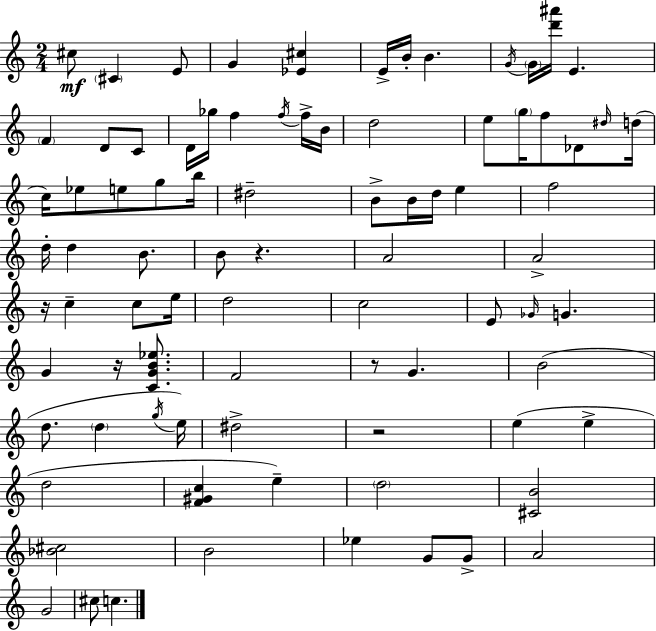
{
  \clef treble
  \numericTimeSignature
  \time 2/4
  \key c \major
  cis''8\mf \parenthesize cis'4 e'8 | g'4 <ees' cis''>4 | e'16-> b'16-. b'4. | \acciaccatura { g'16 } \parenthesize g'16 <d''' ais'''>16 e'4. | \break \parenthesize f'4 d'8 c'8 | d'16 ges''16 f''4 \acciaccatura { f''16 } f''16-> b'16 | d''2 | e''8 \parenthesize g''16 f''8 des'8 \grace { dis''16 }( d''16 | \break c''16) ees''8 e''8 g''8 b''16 | dis''2-- | b'8-> b'16 d''16 e''4 | f''2 | \break d''16-. d''4 b'8. | b'8 r4. | a'2 | a'2-> | \break r16 c''4-- c''8 e''16 | d''2 | c''2 | e'8 \grace { ges'16 } g'4. | \break g'4 r16 <c' g' b' ees''>8. | f'2 | r8 g'4. | b'2( | \break d''8. \parenthesize d''4 \acciaccatura { g''16 }) e''16 | dis''2-> | r2 | e''4( e''4-> | \break d''2 | <f' gis' c''>4 e''4--) | \parenthesize d''2 | <cis' b'>2 | \break <bes' cis''>2 | b'2 | ees''4 g'8 g'8-> | a'2 | \break g'2 | cis''8 c''4. | \bar "|."
}